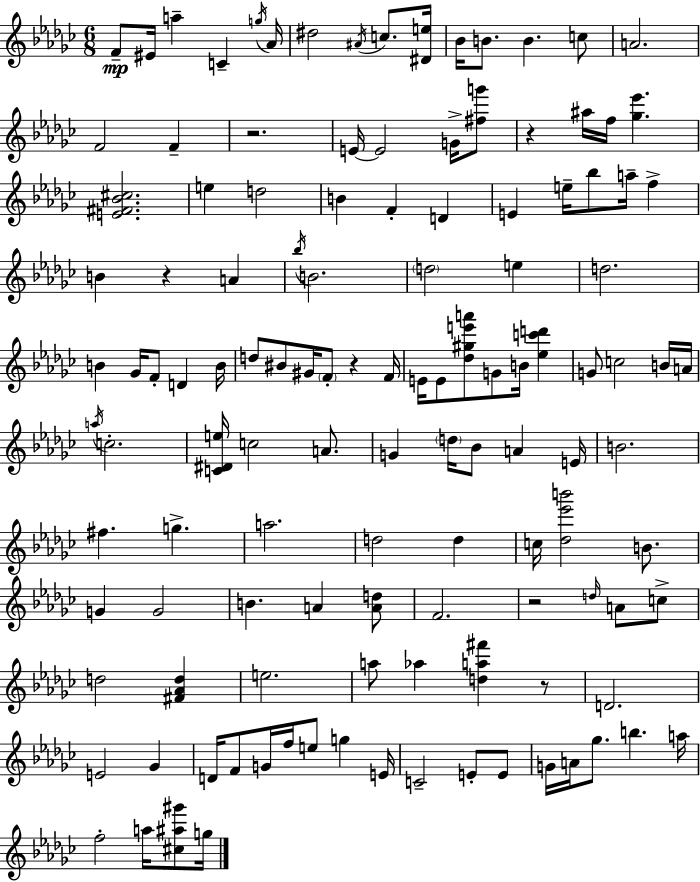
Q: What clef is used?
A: treble